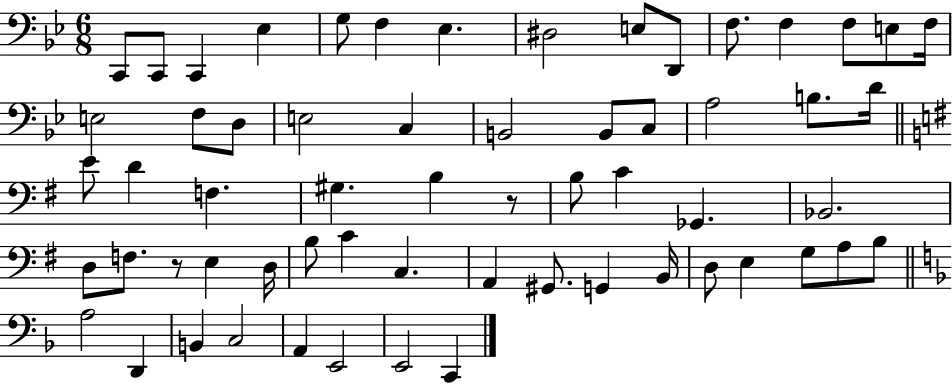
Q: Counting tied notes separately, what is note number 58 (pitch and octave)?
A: E2